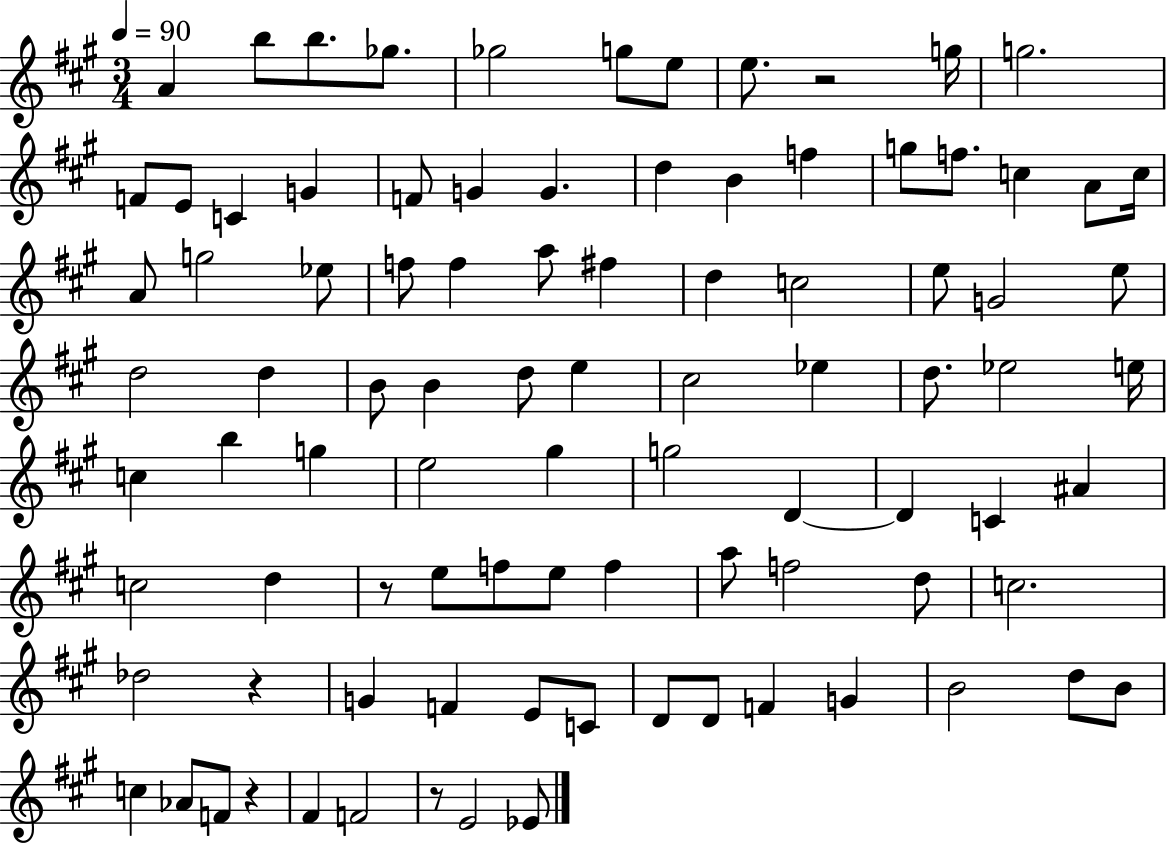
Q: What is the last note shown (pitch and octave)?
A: Eb4